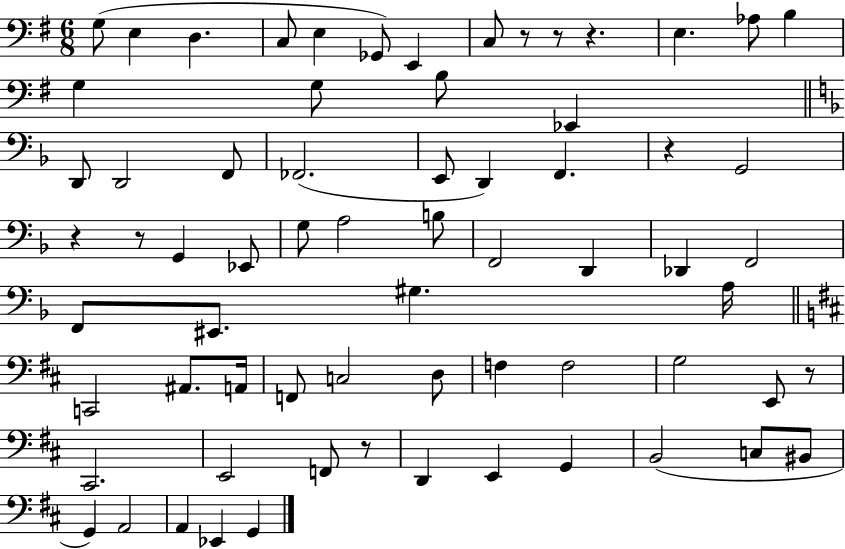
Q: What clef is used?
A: bass